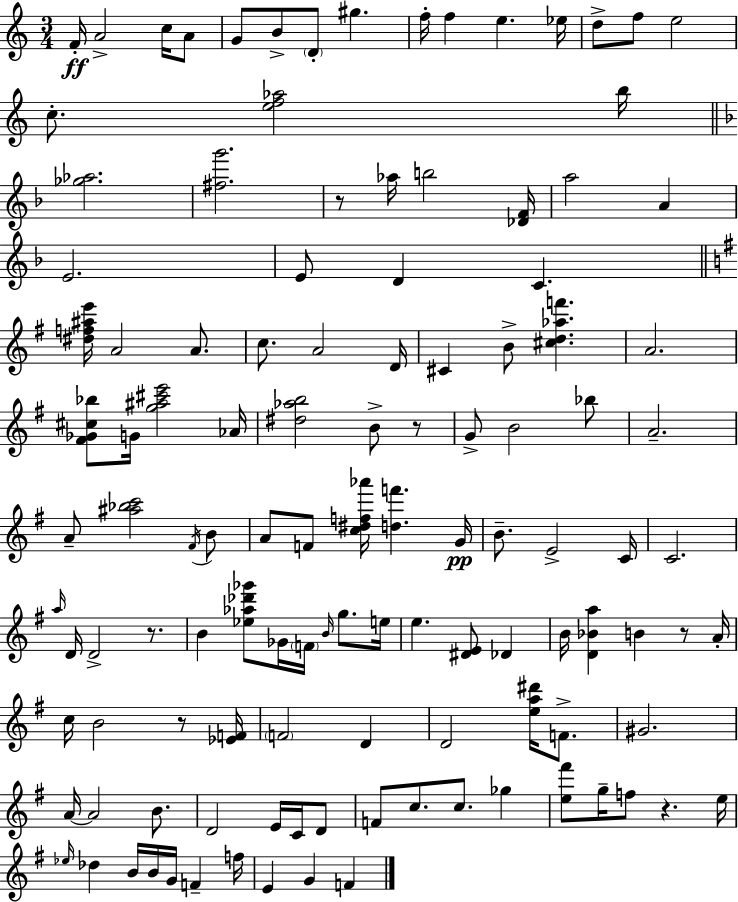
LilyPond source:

{
  \clef treble
  \numericTimeSignature
  \time 3/4
  \key c \major
  f'16-.\ff a'2-> c''16 a'8 | g'8 b'8-> \parenthesize d'8-. gis''4. | f''16-. f''4 e''4. ees''16 | d''8-> f''8 e''2 | \break c''8.-. <e'' f'' aes''>2 b''16 | \bar "||" \break \key d \minor <ges'' aes''>2. | <fis'' g'''>2. | r8 aes''16 b''2 <des' f'>16 | a''2 a'4 | \break e'2. | e'8 d'4 c'4. | \bar "||" \break \key g \major <dis'' f'' ais'' e'''>16 a'2 a'8. | c''8. a'2 d'16 | cis'4 b'8-> <cis'' d'' aes'' f'''>4. | a'2. | \break <fis' ges' cis'' bes''>8 g'16 <g'' ais'' cis''' e'''>2 aes'16 | <dis'' aes'' b''>2 b'8-> r8 | g'8-> b'2 bes''8 | a'2.-- | \break a'8-- <ais'' bes'' c'''>2 \acciaccatura { fis'16 } b'8 | a'8 f'8 <c'' dis'' f'' aes'''>16 <d'' f'''>4. g'16\pp | b'8.-- e'2-> c'16 | c'2. | \break \grace { a''16 } d'16 d'2-> r8. | b'4 <ees'' aes'' des''' ges'''>8 ges'16 \parenthesize f'16 \grace { b'16 } g''8. e''16 | e''4. <dis' e'>8 des'4 | b'16 <d' bes' a''>4 b'4 r8 a'16-. | \break c''16 b'2 r8 <ees' f'>16 | \parenthesize f'2 d'4 | d'2 <e'' a'' dis'''>16 f'8.-> | gis'2. | \break a'16~ a'2 b'8. | d'2 e'16 c'16 d'8 | f'8 c''8. c''8. ges''4 | <e'' fis'''>8 g''16-- f''8 r4. e''16 | \break \grace { ees''16 } des''4 b'16 b'16 g'16 f'4-- f''16 | e'4 g'4 f'4 | \bar "|."
}